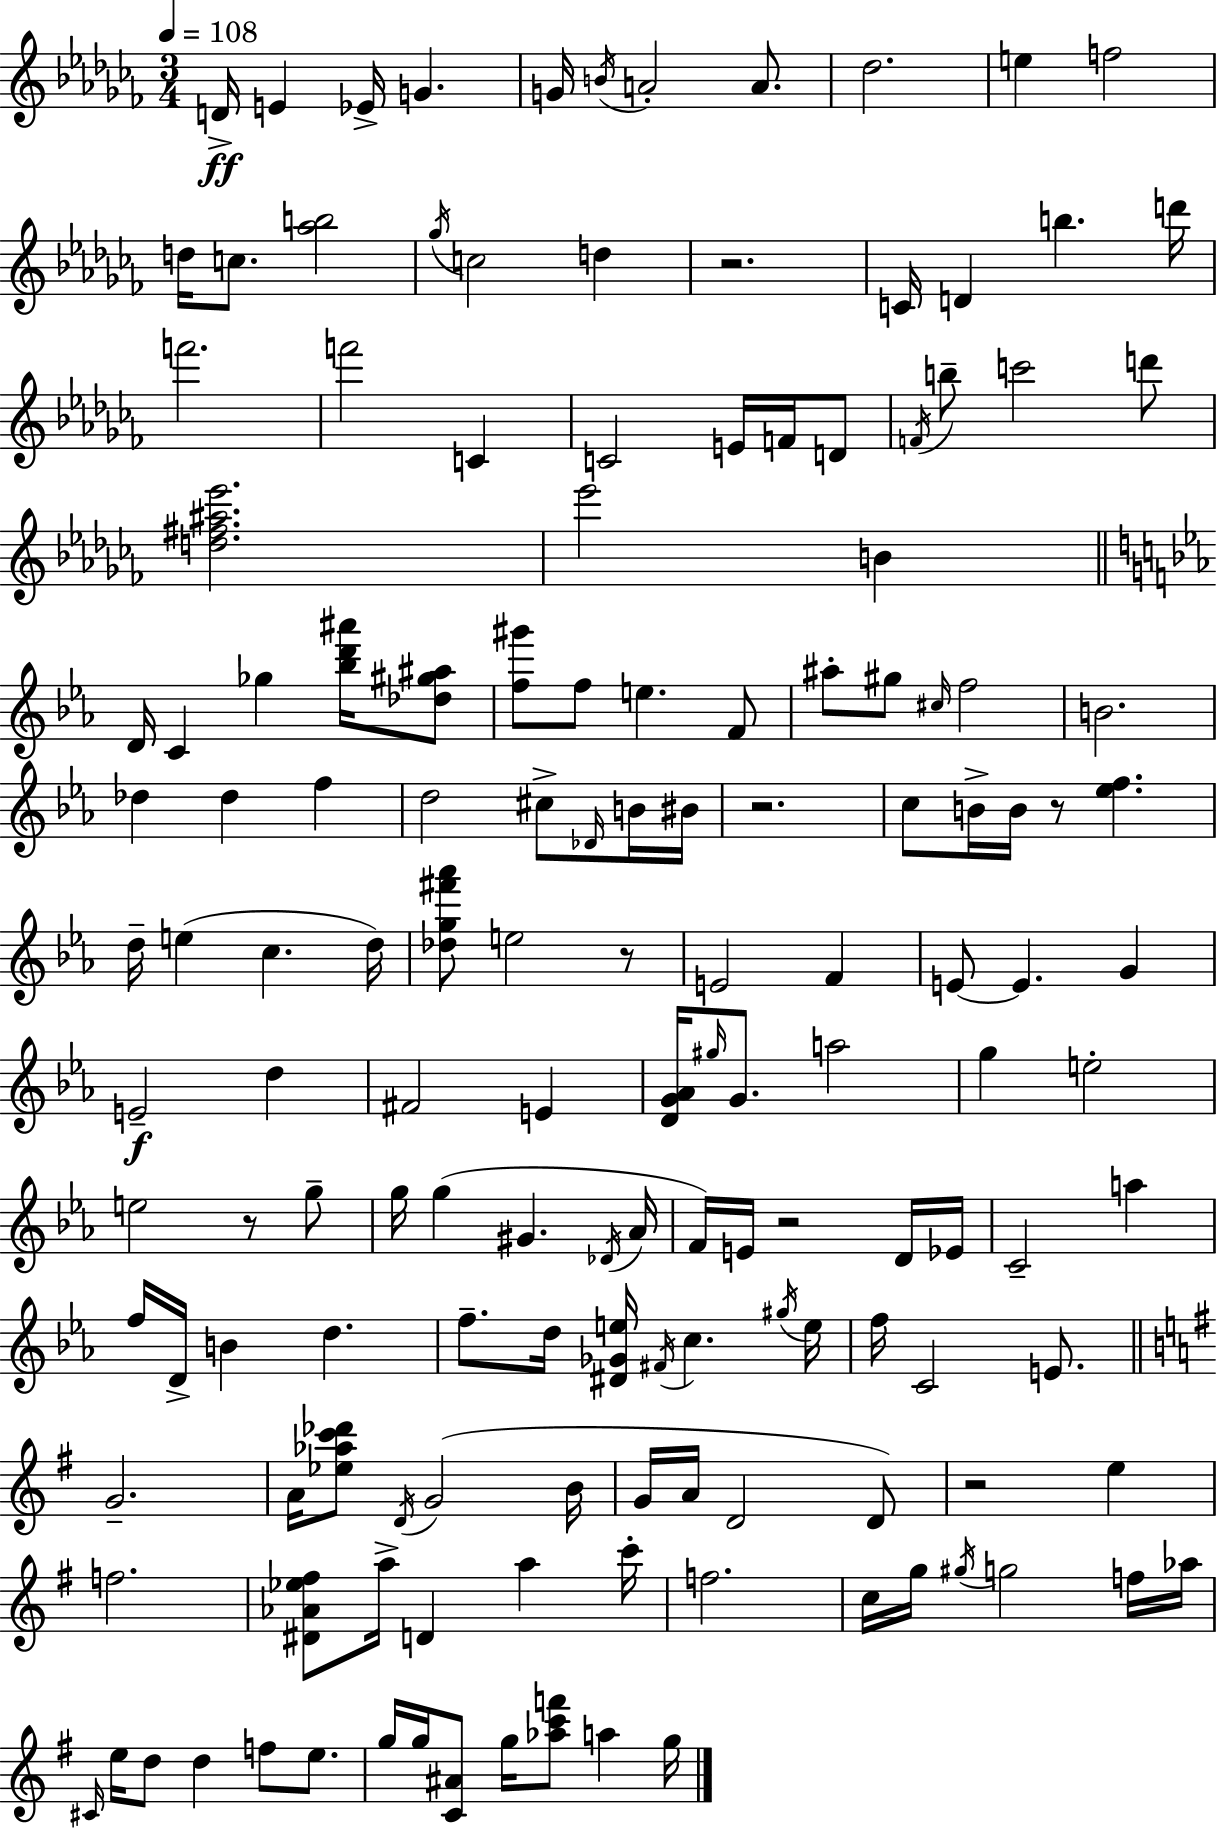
X:1
T:
M:3/4
L:1/8
Q:1/4=108
K:Abm
!ff!!accent!=D/2 =E2 !accent!_E/2 =G3 | =G/2 {/=B/2} .=A4 =A3/2 | d6 | =e2 =f4 |
=d/2 =c3/2 [a=b]4 | {/g/2} =c4 =d2 | z6 | =C/2 =D2 =b3 =d'/2 |
=f'6 | =f'4 =C2 | =C4 =E/2 =F/2 =D | {/=F/2} !tenuto!=b =c'4 =d' |
[=d^f^ae']6 | e'4 =B2 ||
K:Cm
D/2 C2 _g2 [bd'^a']/2 [_d^g^a] | [f^g'] f =e3 F | .^a ^g {^c/2} f4 | =B6 |
_d2 _d2 f2 | d4 !accent!^c {_D/2} =B/2 ^B/2 | z6 | c !accent!=B/2 =B/2 z [ef]3 |
!tenuto!d/2 (=e2 c3 d/2) | [_dg^f'a'] =e4 z | =E4 F2 | =E- =E3 G2 |
!f!!tenuto!=E4 d2 | ^F4 =E2 | [DGA]/2 {^g/2} =G3/2 =a4 | g2 .=e4 |
=e4 z !tenuto!g | g/2 (g2 ^G3 {/_D/2} A/2 | F/2) =E/2 z4 D/2 _E/2 | !tenuto!C4 =a2 |
f/2 !accent!D/2 =B2 d3 | !tenuto!f3/2 d/2 [^D_G=e]/2 {/^F/2} c3 {/^g/2} =e/2 | f/2 C4 =E3/2 ||
K:G
!tenuto!G6 | A/2 [_e_ac'_d'] {/=D/2} (G4 B/2 | G/2 A/2 D4 D) | z4 e2 |
=f6 | [^D_A_ef] !accent!=a/2 =D2 =a2 .c'/2 | =f6 | c/2 g/2 {/^g/2} =g4 =f/2 _a/2 |
{^C/2} e/2 d d2 =f e3/2 | g/2 g/2 [C^A] g/2 [_ac'=f'] =a2 g/2 |]